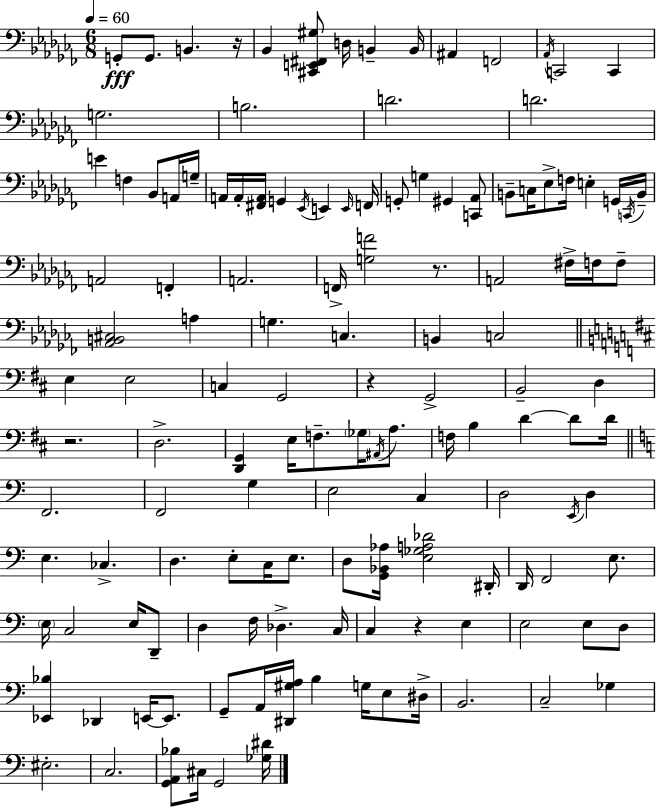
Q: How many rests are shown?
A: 5